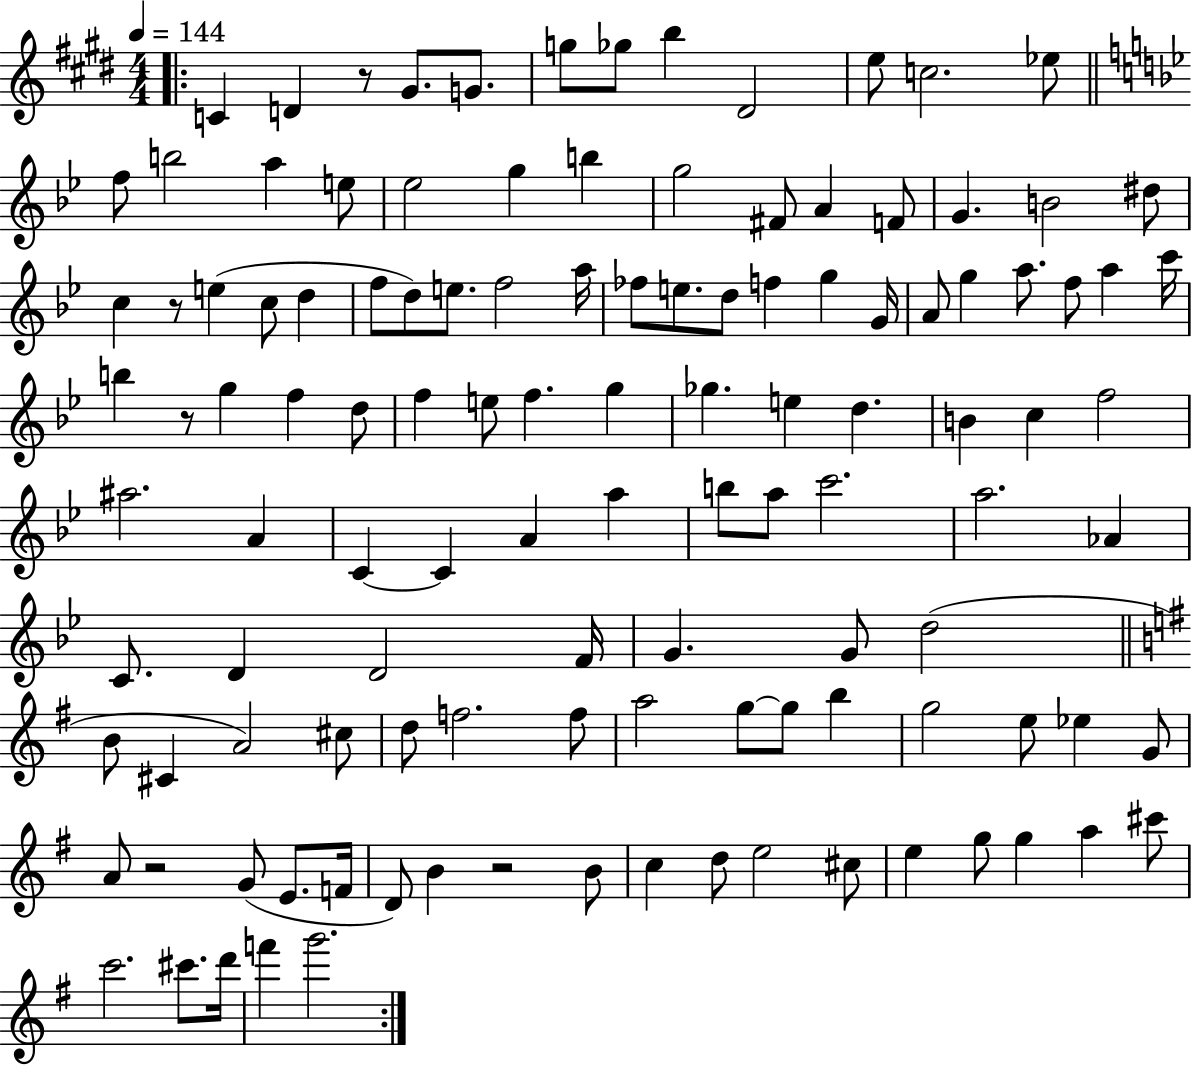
{
  \clef treble
  \numericTimeSignature
  \time 4/4
  \key e \major
  \tempo 4 = 144
  \repeat volta 2 { \bar ".|:" c'4 d'4 r8 gis'8. g'8. | g''8 ges''8 b''4 dis'2 | e''8 c''2. ees''8 | \bar "||" \break \key bes \major f''8 b''2 a''4 e''8 | ees''2 g''4 b''4 | g''2 fis'8 a'4 f'8 | g'4. b'2 dis''8 | \break c''4 r8 e''4( c''8 d''4 | f''8 d''8) e''8. f''2 a''16 | fes''8 e''8. d''8 f''4 g''4 g'16 | a'8 g''4 a''8. f''8 a''4 c'''16 | \break b''4 r8 g''4 f''4 d''8 | f''4 e''8 f''4. g''4 | ges''4. e''4 d''4. | b'4 c''4 f''2 | \break ais''2. a'4 | c'4~ c'4 a'4 a''4 | b''8 a''8 c'''2. | a''2. aes'4 | \break c'8. d'4 d'2 f'16 | g'4. g'8 d''2( | \bar "||" \break \key e \minor b'8 cis'4 a'2) cis''8 | d''8 f''2. f''8 | a''2 g''8~ g''8 b''4 | g''2 e''8 ees''4 g'8 | \break a'8 r2 g'8( e'8. f'16 | d'8) b'4 r2 b'8 | c''4 d''8 e''2 cis''8 | e''4 g''8 g''4 a''4 cis'''8 | \break c'''2. cis'''8. d'''16 | f'''4 g'''2. | }
}